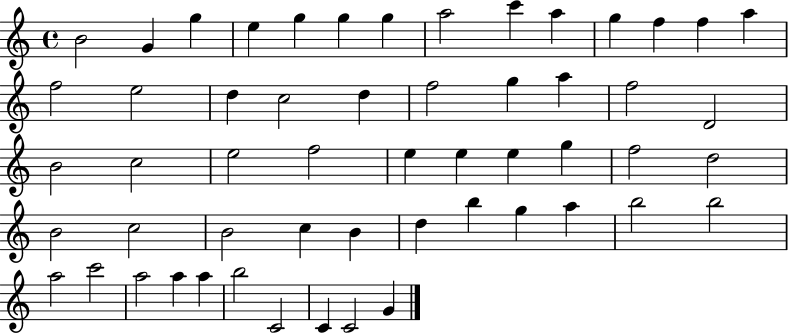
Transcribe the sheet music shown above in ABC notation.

X:1
T:
M:C
L:1/8
K:C
B4 G2 g2 | e2 g2 g2 g2 | a4 c'2 a2 | g2 f2 f2 a2 |
f4 e4 | d2 c4 d2 | f4 g2 a2 | f4 D4 |
B4 c4 | e4 f4 | e2 e2 e2 g2 | f4 d4 |
B4 c4 | B4 c2 B2 | d2 b2 g2 a2 | b4 b4 |
a4 c'4 | a4 a2 a2 | b4 C4 | C2 C4 G2 |]